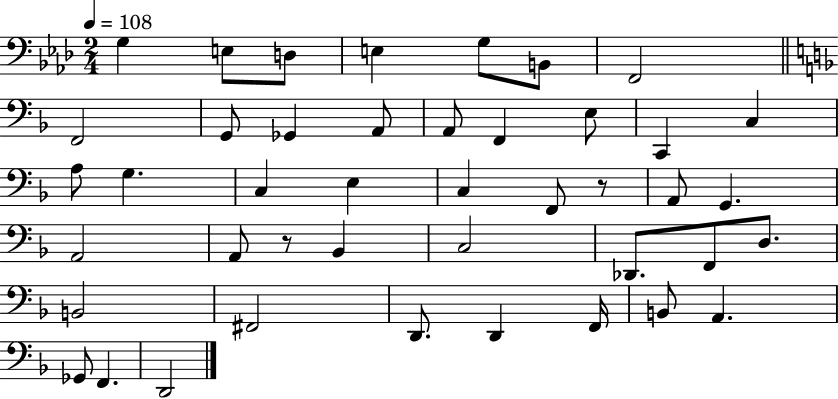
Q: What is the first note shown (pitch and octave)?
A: G3